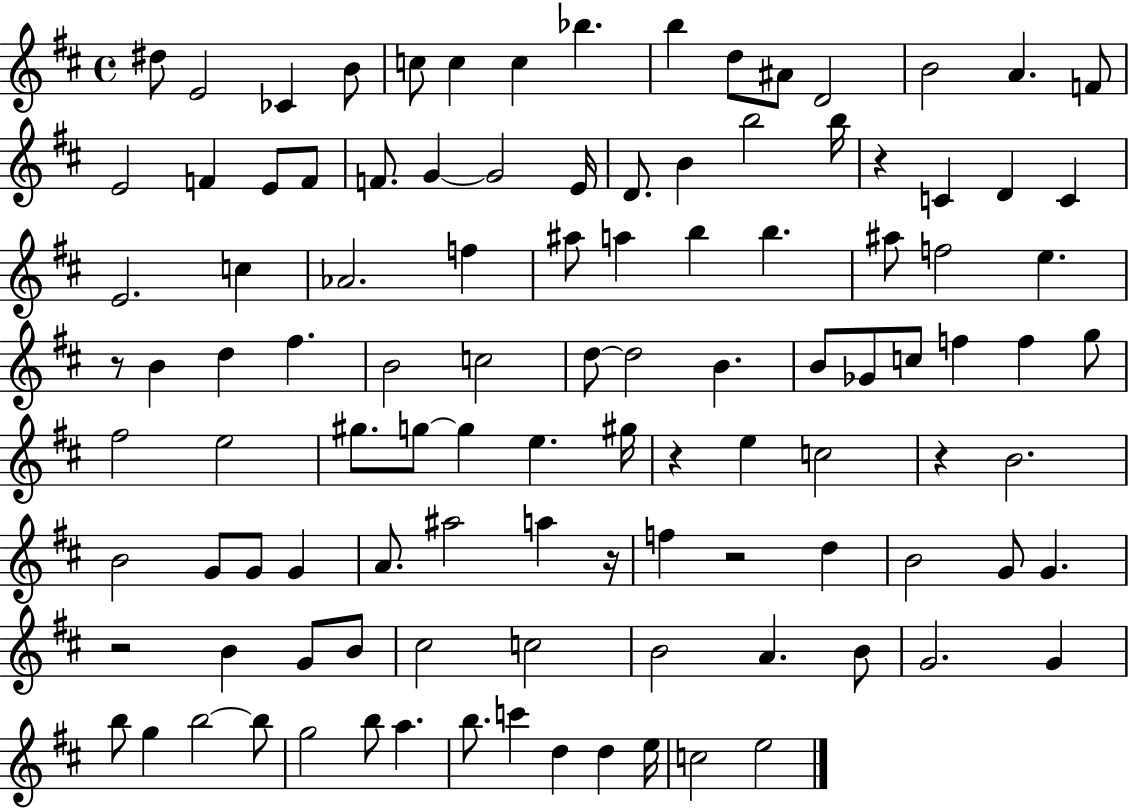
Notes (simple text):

D#5/e E4/h Cb4/q B4/e C5/e C5/q C5/q Bb5/q. B5/q D5/e A#4/e D4/h B4/h A4/q. F4/e E4/h F4/q E4/e F4/e F4/e. G4/q G4/h E4/s D4/e. B4/q B5/h B5/s R/q C4/q D4/q C4/q E4/h. C5/q Ab4/h. F5/q A#5/e A5/q B5/q B5/q. A#5/e F5/h E5/q. R/e B4/q D5/q F#5/q. B4/h C5/h D5/e D5/h B4/q. B4/e Gb4/e C5/e F5/q F5/q G5/e F#5/h E5/h G#5/e. G5/e G5/q E5/q. G#5/s R/q E5/q C5/h R/q B4/h. B4/h G4/e G4/e G4/q A4/e. A#5/h A5/q R/s F5/q R/h D5/q B4/h G4/e G4/q. R/h B4/q G4/e B4/e C#5/h C5/h B4/h A4/q. B4/e G4/h. G4/q B5/e G5/q B5/h B5/e G5/h B5/e A5/q. B5/e. C6/q D5/q D5/q E5/s C5/h E5/h